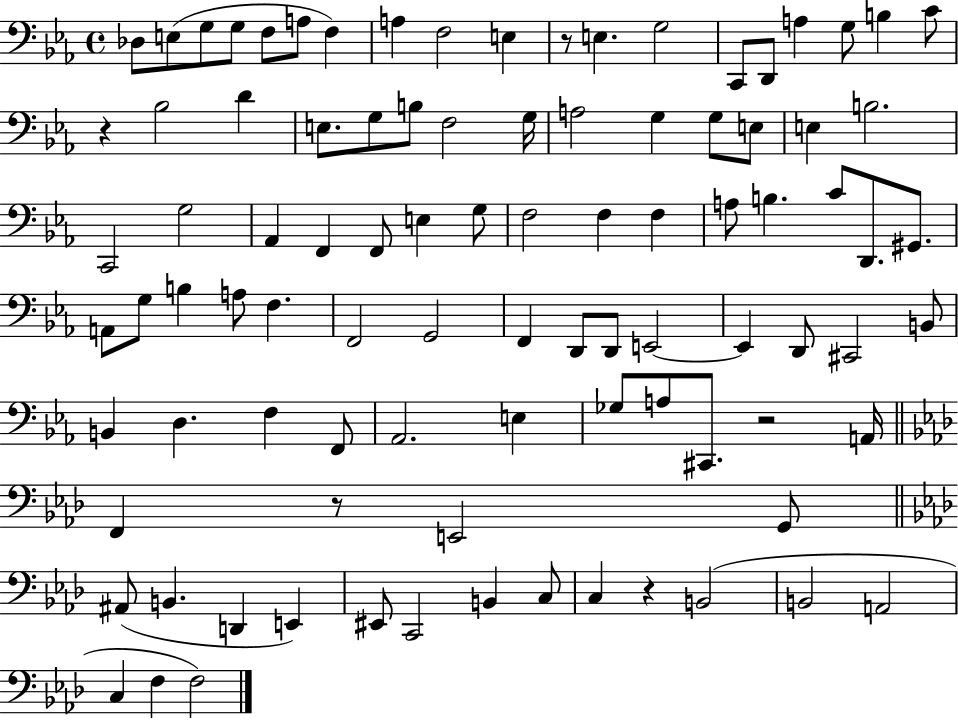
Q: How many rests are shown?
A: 5